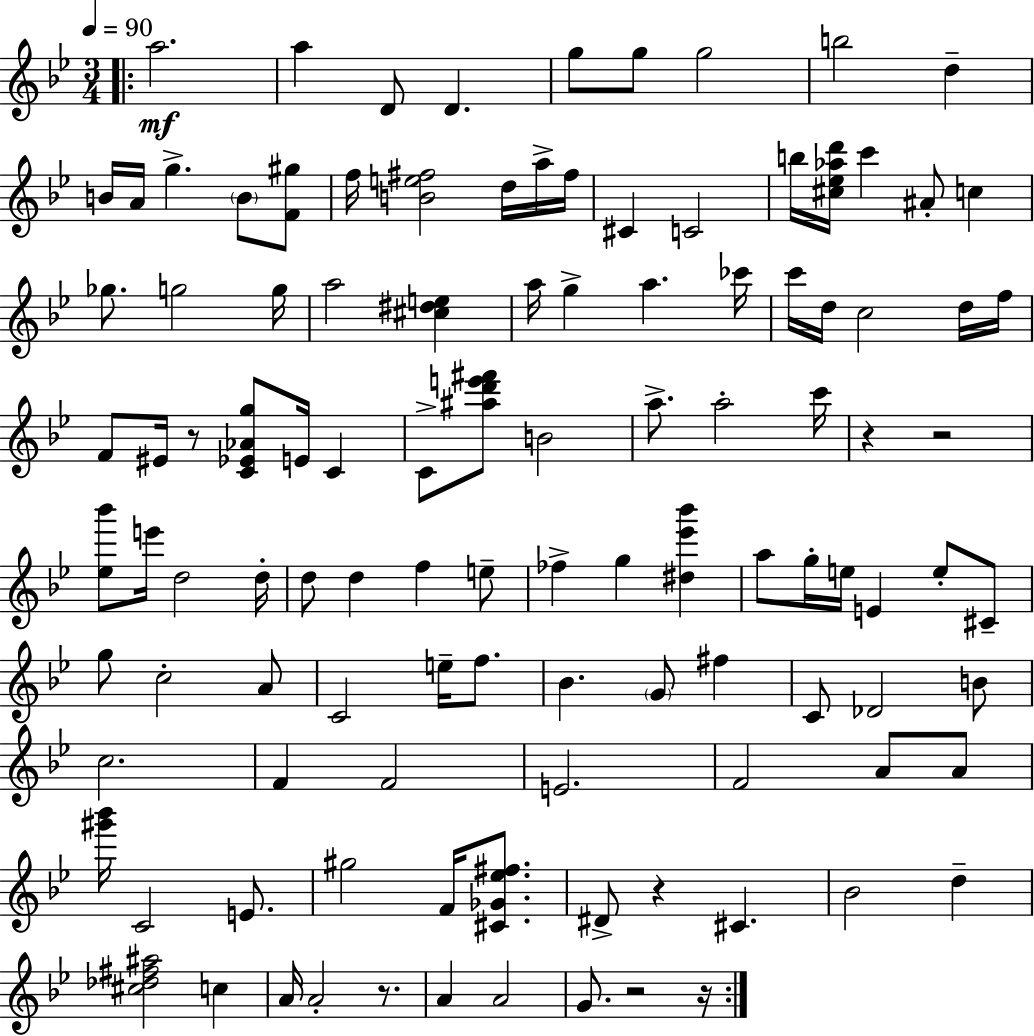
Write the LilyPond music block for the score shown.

{
  \clef treble
  \numericTimeSignature
  \time 3/4
  \key bes \major
  \tempo 4 = 90
  \repeat volta 2 { \bar ".|:" a''2.\mf | a''4 d'8 d'4. | g''8 g''8 g''2 | b''2 d''4-- | \break b'16 a'16 g''4.-> \parenthesize b'8 <f' gis''>8 | f''16 <b' e'' fis''>2 d''16 a''16-> fis''16 | cis'4 c'2 | b''16 <cis'' ees'' aes'' d'''>16 c'''4 ais'8-. c''4 | \break ges''8. g''2 g''16 | a''2 <cis'' dis'' e''>4 | a''16 g''4-> a''4. ces'''16 | c'''16 d''16 c''2 d''16 f''16 | \break f'8 eis'16 r8 <c' ees' aes' g''>8 e'16 c'4 | c'8-> <ais'' d''' e''' fis'''>8 b'2 | a''8.-> a''2-. c'''16 | r4 r2 | \break <ees'' bes'''>8 e'''16 d''2 d''16-. | d''8 d''4 f''4 e''8-- | fes''4-> g''4 <dis'' ees''' bes'''>4 | a''8 g''16-. e''16 e'4 e''8-. cis'8-- | \break g''8 c''2-. a'8 | c'2 e''16-- f''8. | bes'4. \parenthesize g'8 fis''4 | c'8 des'2 b'8 | \break c''2. | f'4 f'2 | e'2. | f'2 a'8 a'8 | \break <gis''' bes'''>16 c'2 e'8. | gis''2 f'16 <cis' ges' ees'' fis''>8. | dis'8-> r4 cis'4. | bes'2 d''4-- | \break <cis'' des'' fis'' ais''>2 c''4 | a'16 a'2-. r8. | a'4 a'2 | g'8. r2 r16 | \break }
}